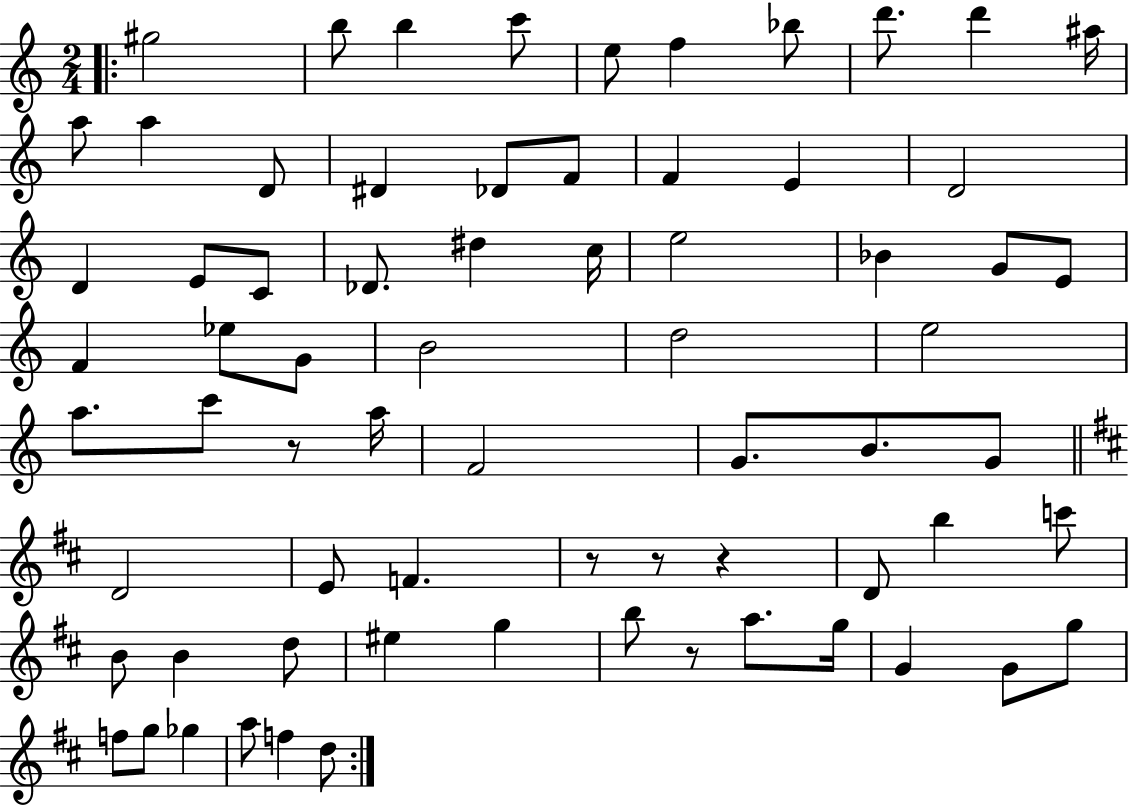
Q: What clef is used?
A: treble